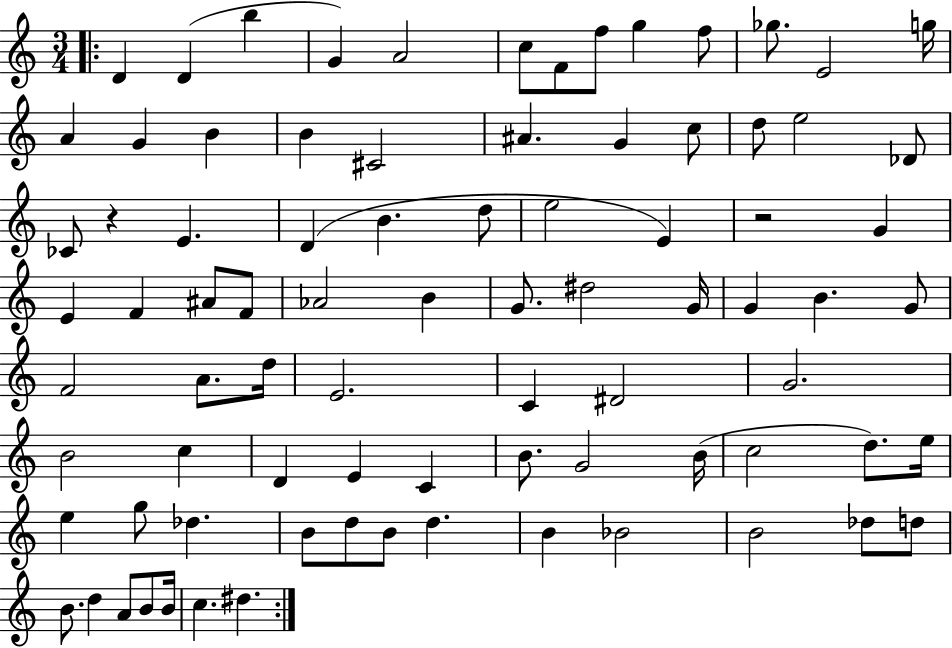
D4/q D4/q B5/q G4/q A4/h C5/e F4/e F5/e G5/q F5/e Gb5/e. E4/h G5/s A4/q G4/q B4/q B4/q C#4/h A#4/q. G4/q C5/e D5/e E5/h Db4/e Cb4/e R/q E4/q. D4/q B4/q. D5/e E5/h E4/q R/h G4/q E4/q F4/q A#4/e F4/e Ab4/h B4/q G4/e. D#5/h G4/s G4/q B4/q. G4/e F4/h A4/e. D5/s E4/h. C4/q D#4/h G4/h. B4/h C5/q D4/q E4/q C4/q B4/e. G4/h B4/s C5/h D5/e. E5/s E5/q G5/e Db5/q. B4/e D5/e B4/e D5/q. B4/q Bb4/h B4/h Db5/e D5/e B4/e. D5/q A4/e B4/e B4/s C5/q. D#5/q.